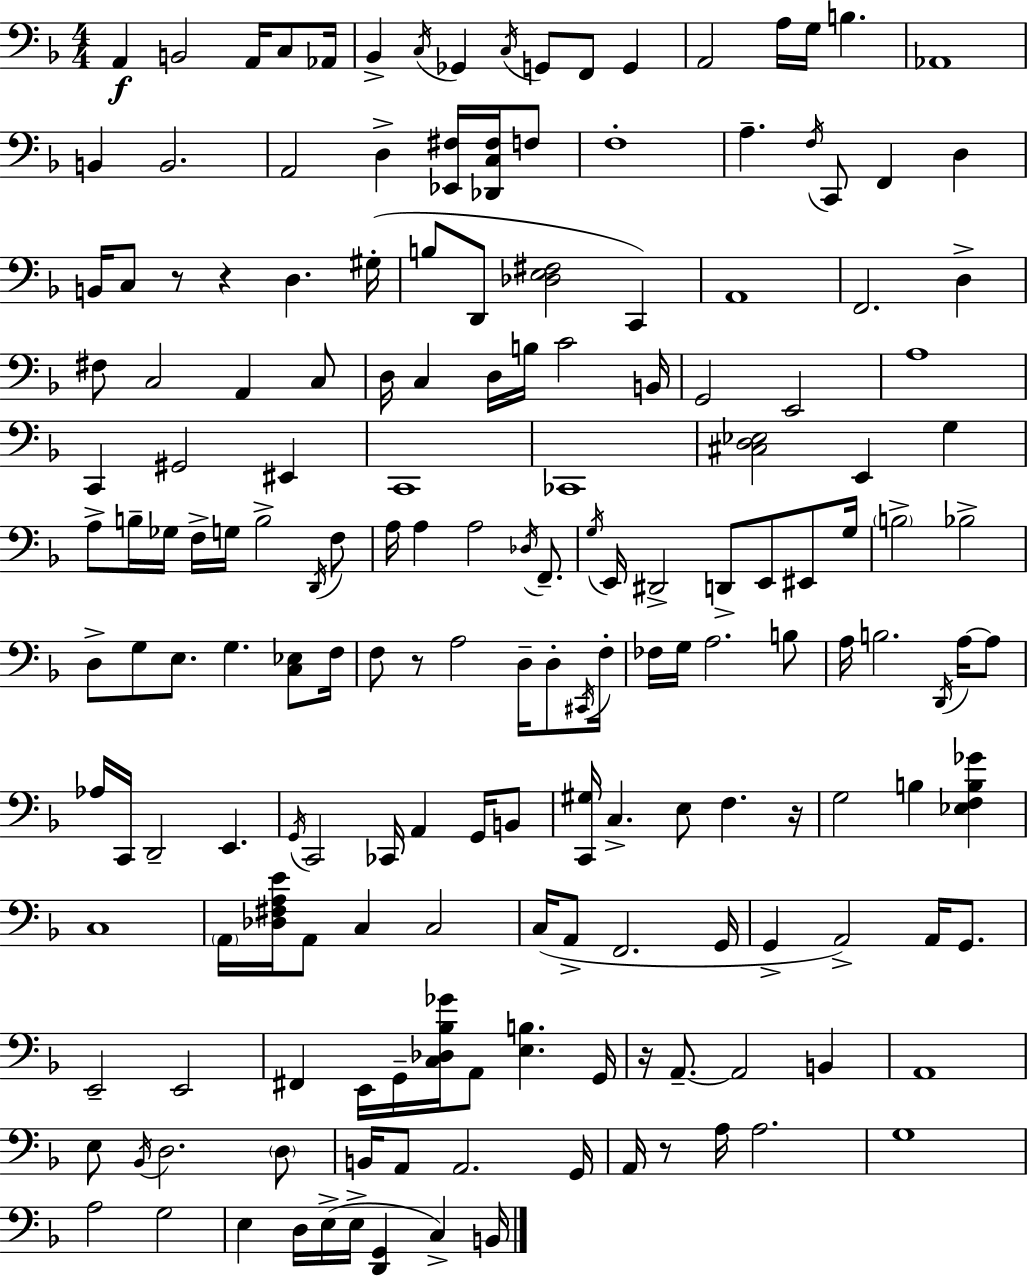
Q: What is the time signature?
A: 4/4